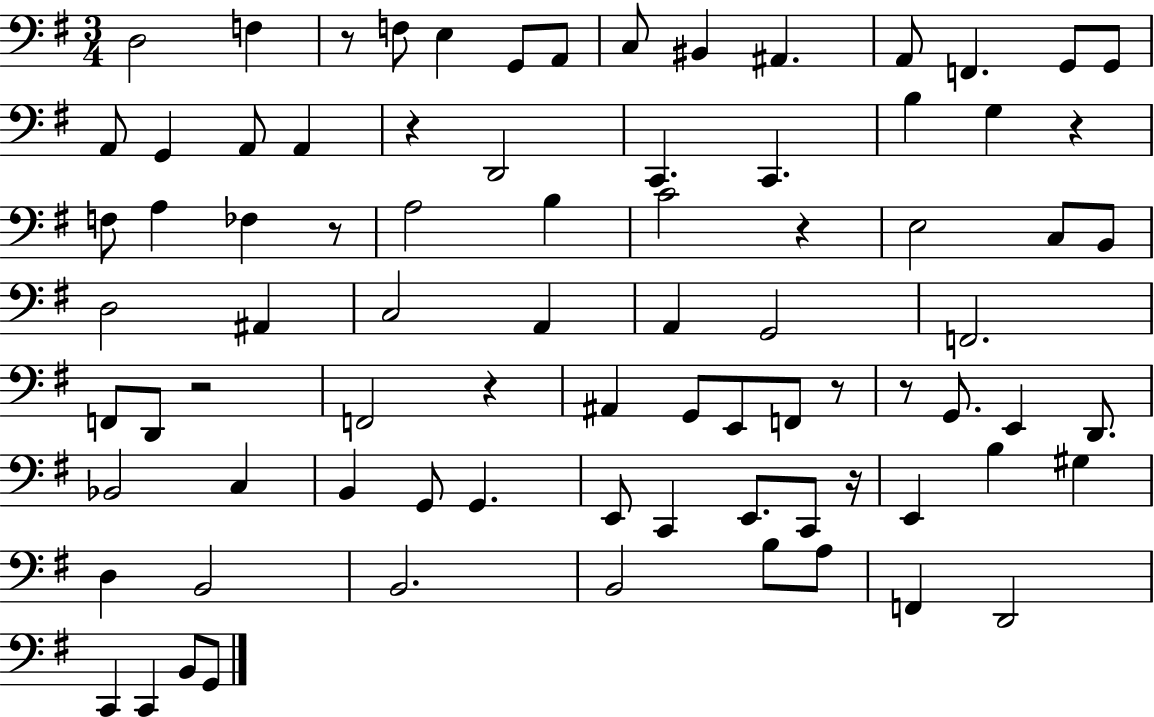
D3/h F3/q R/e F3/e E3/q G2/e A2/e C3/e B#2/q A#2/q. A2/e F2/q. G2/e G2/e A2/e G2/q A2/e A2/q R/q D2/h C2/q. C2/q. B3/q G3/q R/q F3/e A3/q Fb3/q R/e A3/h B3/q C4/h R/q E3/h C3/e B2/e D3/h A#2/q C3/h A2/q A2/q G2/h F2/h. F2/e D2/e R/h F2/h R/q A#2/q G2/e E2/e F2/e R/e R/e G2/e. E2/q D2/e. Bb2/h C3/q B2/q G2/e G2/q. E2/e C2/q E2/e. C2/e R/s E2/q B3/q G#3/q D3/q B2/h B2/h. B2/h B3/e A3/e F2/q D2/h C2/q C2/q B2/e G2/e